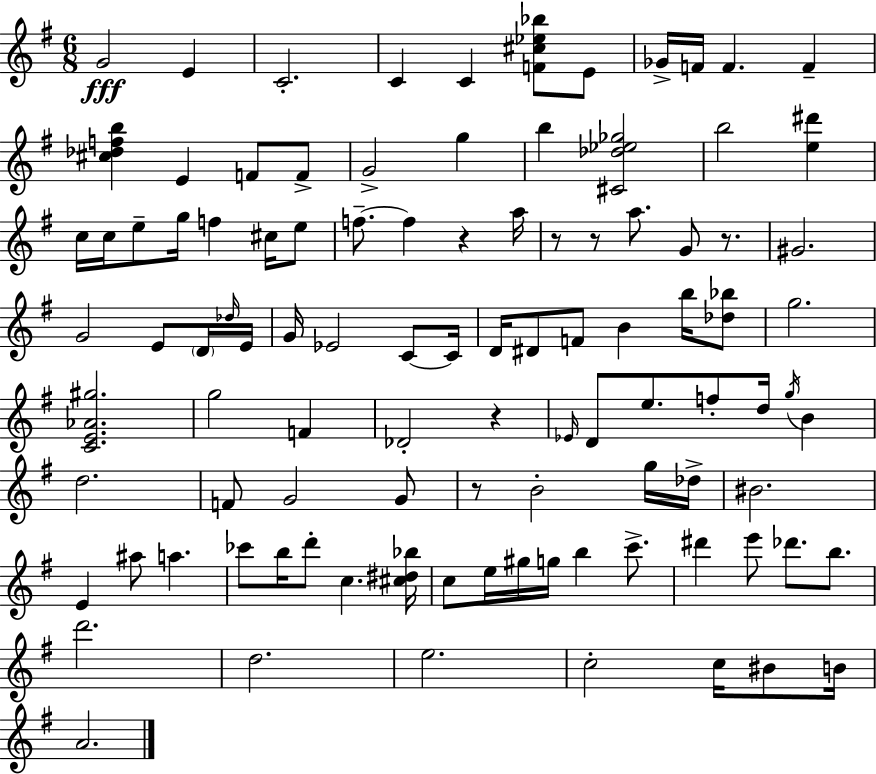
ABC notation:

X:1
T:
M:6/8
L:1/8
K:Em
!fff!G4 E2 | .C6 | C2 C2 [=F^c_e_b] =E | !accent!_G/2 =F/2 =F3 !tenuto!=F2 |
[^c_d=fb]2 E2 =F !accent!=F | !accent!G4 g2 | b2 [^C_d_e_g]4 | b4 [e^d']2 |
c/2 c/2 !tenuto!e g/2 =f2 ^c/2 e | !tenuto!=f3/2- =f2 z2 a/2 | z z a3/2 G z3/2 | ^G6 |
G4 E D/2 {_d/2} E/2 | G/2 _E4 C- C/2 | D/2 ^D =F B2 b/2 [_d_b] | g6 |
[CE_A^g]6 | g4 =F2 | ._D4 z2 | {_E/2} D =e3/2 .=f d/2 {/g/2} B2 |
d6 | =F G4 G | z .B4 g/2 !accent!_d/2 | ^B6 |
E2 ^a =a3 | _c' b/2 .d' =c3 [^c^d_b]/2 | c e/2 ^g/2 =g/2 b2 !accent!c'3/2 | ^d'2 e' _d'3/2 b3/2 |
d'6 | d6 | e6 | .c4 c/2 ^B =B/2 |
A6 |]